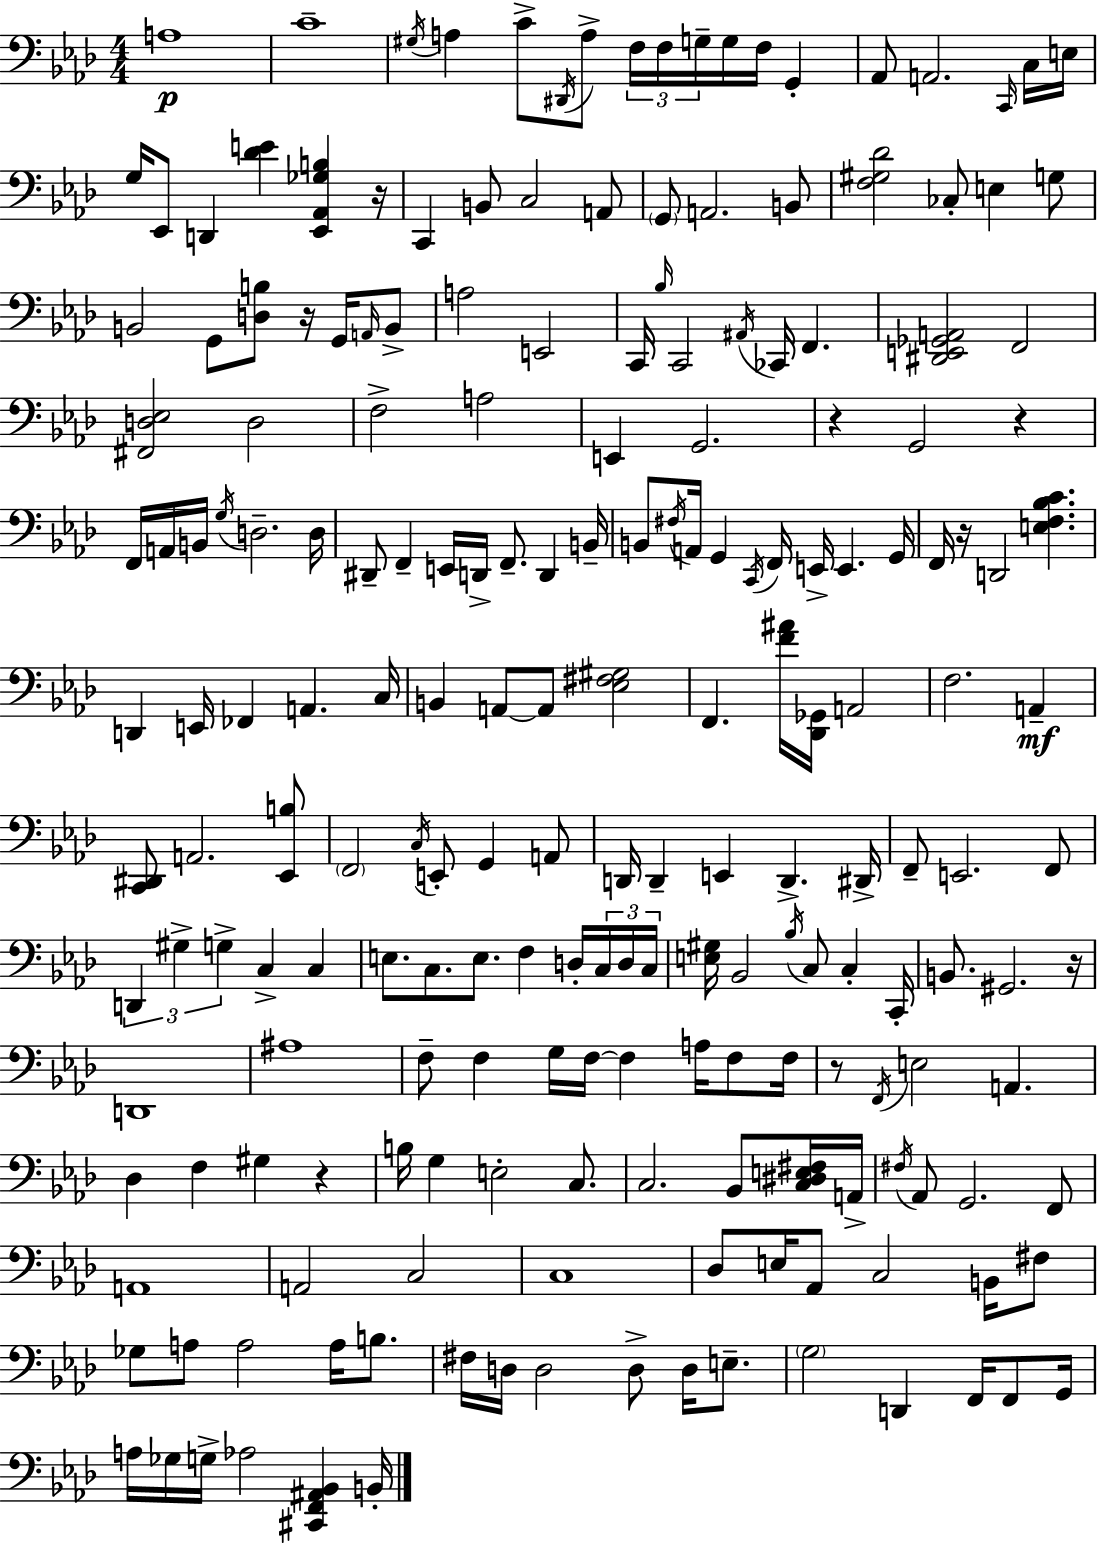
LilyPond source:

{
  \clef bass
  \numericTimeSignature
  \time 4/4
  \key f \minor
  a1\p | c'1-- | \acciaccatura { gis16 } a4 c'8-> \acciaccatura { dis,16 } a8-> \tuplet 3/2 { f16 f16 g16-- } g16 f16 g,4-. | aes,8 a,2. \grace { c,16 } c16 e16 | \break g16 ees,8 d,4 <des' e'>4 <ees, aes, ges b>4 r16 | c,4 b,8 c2 a,8 | \parenthesize g,8 a,2. b,8 | <f gis des'>2 ces8-. e4 g8 | \break b,2 g,8 <d b>8 r16 g,16 \grace { a,16 } b,8-> | a2 e,2 | c,16 \grace { bes16 } c,2 \acciaccatura { ais,16 } ces,16 f,4. | <dis, e, ges, a,>2 f,2 | \break <fis, d ees>2 d2 | f2-> a2 | e,4 g,2. | r4 g,2 r4 | \break f,16 a,16 b,16 \acciaccatura { g16 } d2.-- d16 | dis,8-- f,4-- e,16 d,16-> f,8.-- d,4 b,16-- | b,8 \acciaccatura { fis16 } a,16 g,4 \acciaccatura { c,16 } f,16 e,16-> e,4. g,16 | f,16 r16 d,2 <e f bes c'>4. | \break d,4 e,16 fes,4 a,4. c16 | b,4 a,8~ a,8 <ees fis gis>2 | f,4. <f' ais'>16 <des, ges,>16 a,2 | f2. a,4--\mf | \break <c, dis,>8 a,2. <ees, b>8 | \parenthesize f,2 \acciaccatura { c16 } e,8-. g,4 a,8 | d,16 d,4-- e,4 d,4.-> dis,16-> | f,8-- e,2. f,8 | \break \tuplet 3/2 { d,4 gis4-> g4-> } c4-> c4 | e8. c8. e8. f4 d16-. \tuplet 3/2 { c16 d16 c16 } | <e gis>16 bes,2 \acciaccatura { bes16 } c8 c4-. c,16-. | b,8. gis,2. r16 | \break d,1 | ais1 | f8-- f4 g16 f16~ f4 a16 f8 f16 | r8 \acciaccatura { f,16 } e2 a,4. | \break des4 f4 gis4 r4 | b16 g4 e2-. c8. | c2. bes,8 <c dis e fis>16 a,16-> | \acciaccatura { fis16 } aes,8 g,2. f,8 | \break a,1 | a,2 c2 | c1 | des8 e16 aes,8 c2 b,16 fis8 | \break ges8 a8 a2 a16 b8. | fis16 d16 d2 d8-> d16 e8.-- | \parenthesize g2 d,4 f,16 f,8 g,16 | a16 ges16 g16-> aes2 <cis, f, ais, bes,>4 b,16-. | \break \bar "|."
}